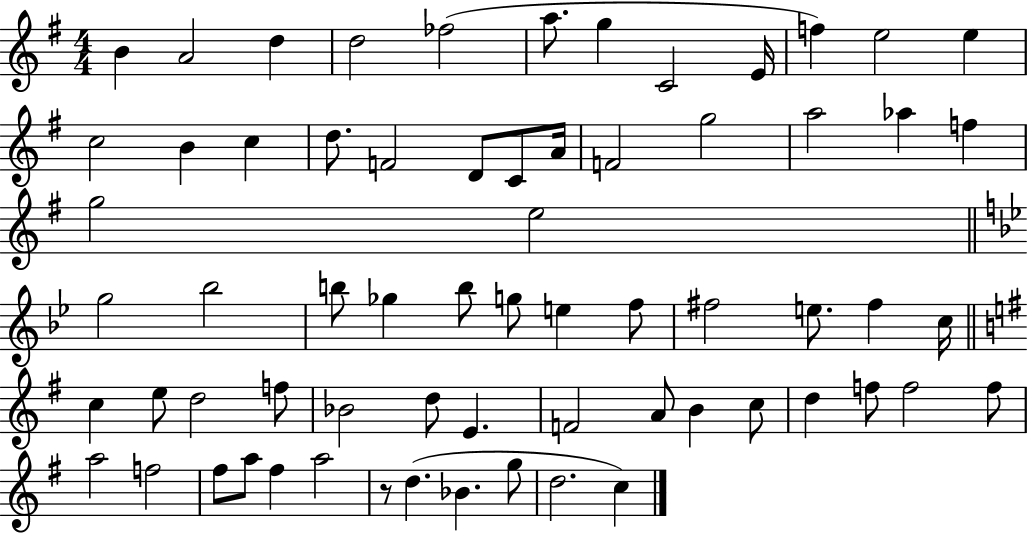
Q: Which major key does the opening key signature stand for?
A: G major